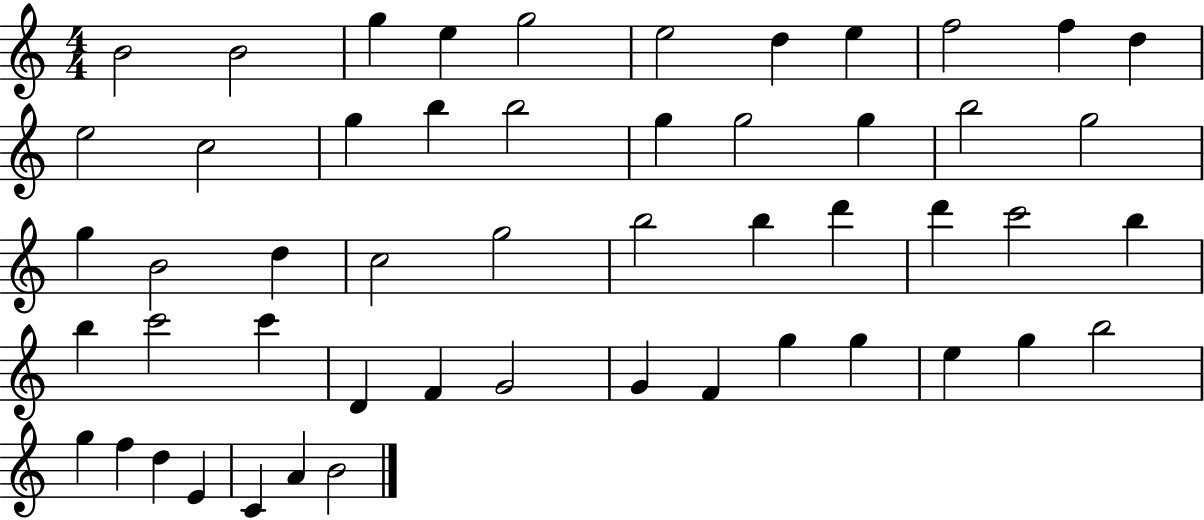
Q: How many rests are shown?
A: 0